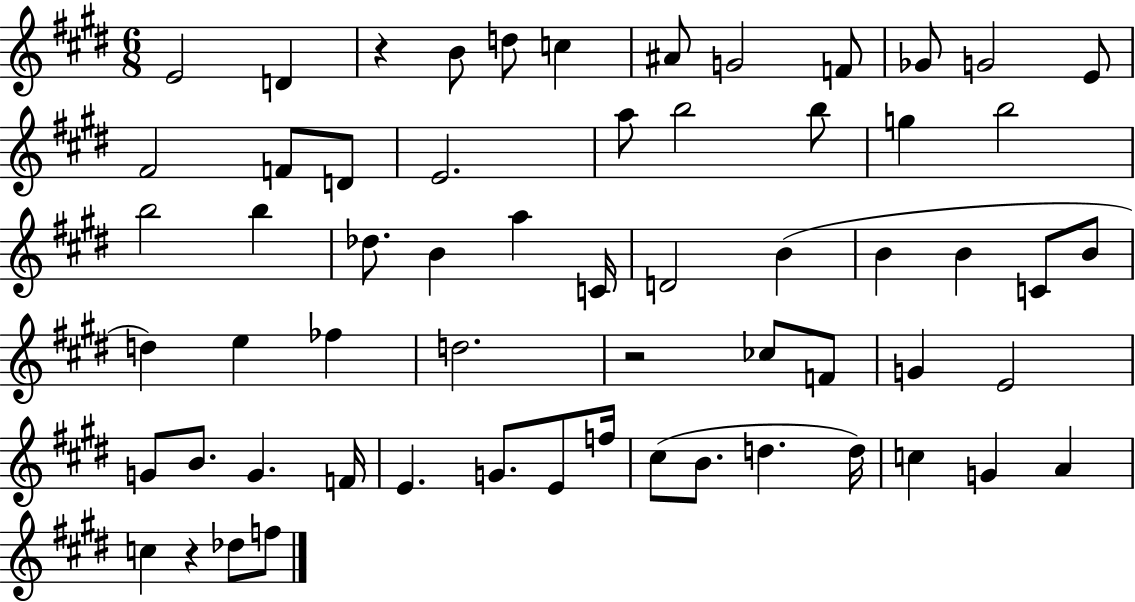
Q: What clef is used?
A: treble